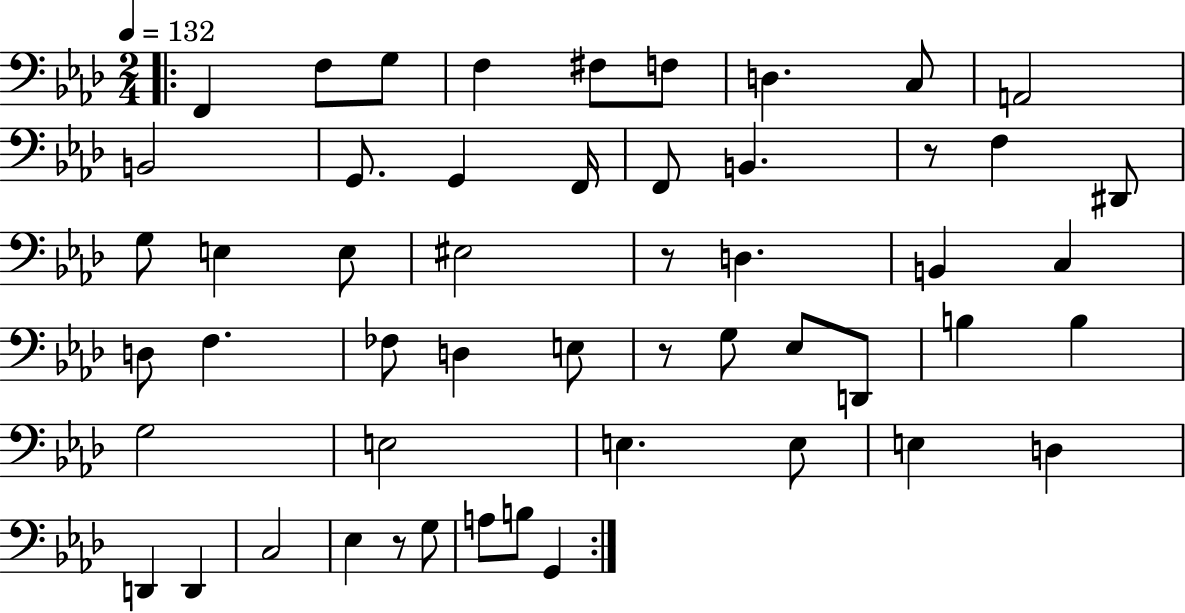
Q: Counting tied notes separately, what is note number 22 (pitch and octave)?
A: D3